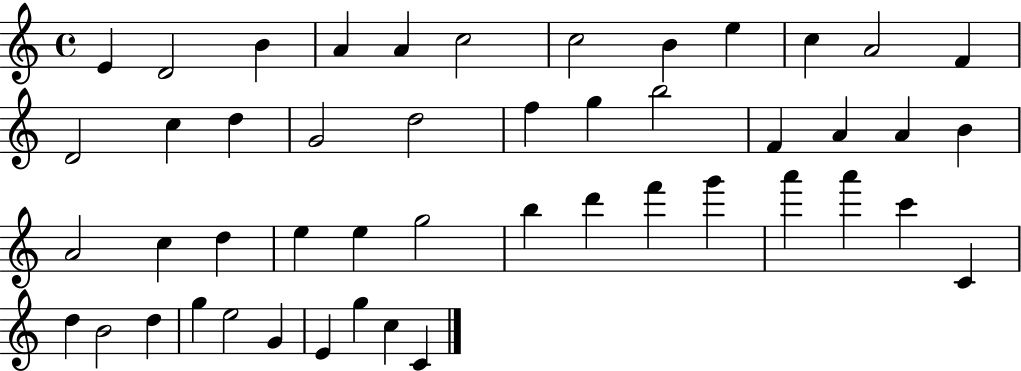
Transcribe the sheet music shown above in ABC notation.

X:1
T:
M:C
L:1/8
K:C
E2 D4 B2 | A2 A2 c4 | c4 B2 e2 | c2 A4 F2 |
D4 c2 d2 | G4 d4 | f2 g2 b4 | F2 A2 A2 B2 |
A4 c2 d2 | e2 e2 g4 | b2 d'2 f'2 g'2 | a'2 a'2 c'2 C2 |
d2 B4 d2 | g2 e4 G2 | E2 g2 c2 C2 |]